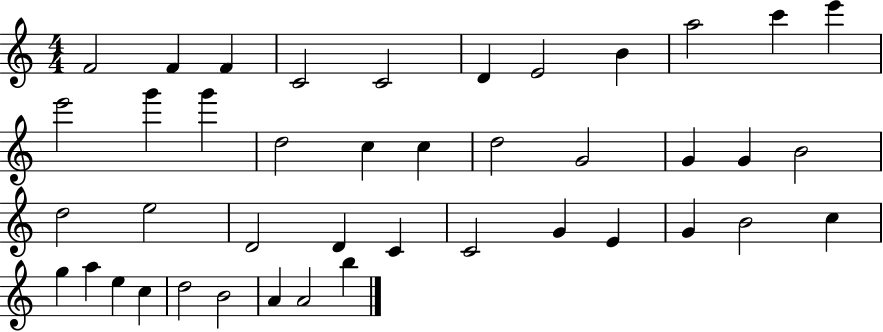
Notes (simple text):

F4/h F4/q F4/q C4/h C4/h D4/q E4/h B4/q A5/h C6/q E6/q E6/h G6/q G6/q D5/h C5/q C5/q D5/h G4/h G4/q G4/q B4/h D5/h E5/h D4/h D4/q C4/q C4/h G4/q E4/q G4/q B4/h C5/q G5/q A5/q E5/q C5/q D5/h B4/h A4/q A4/h B5/q